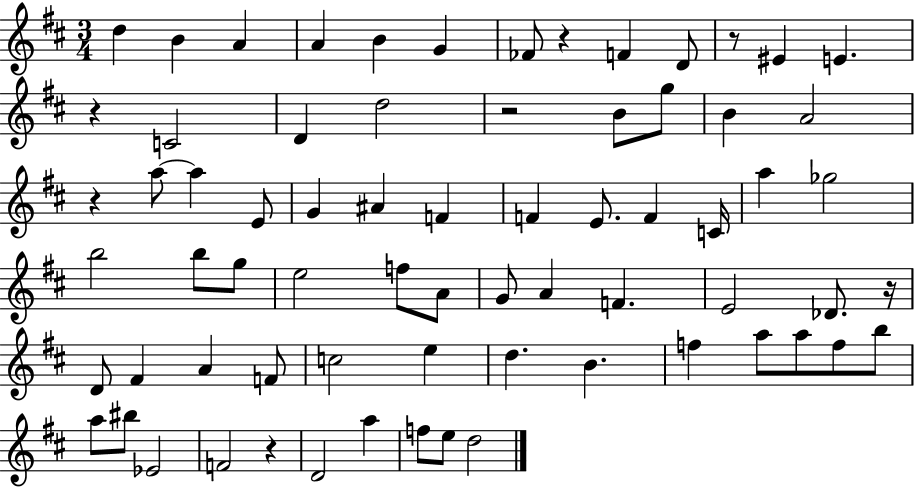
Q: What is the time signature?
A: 3/4